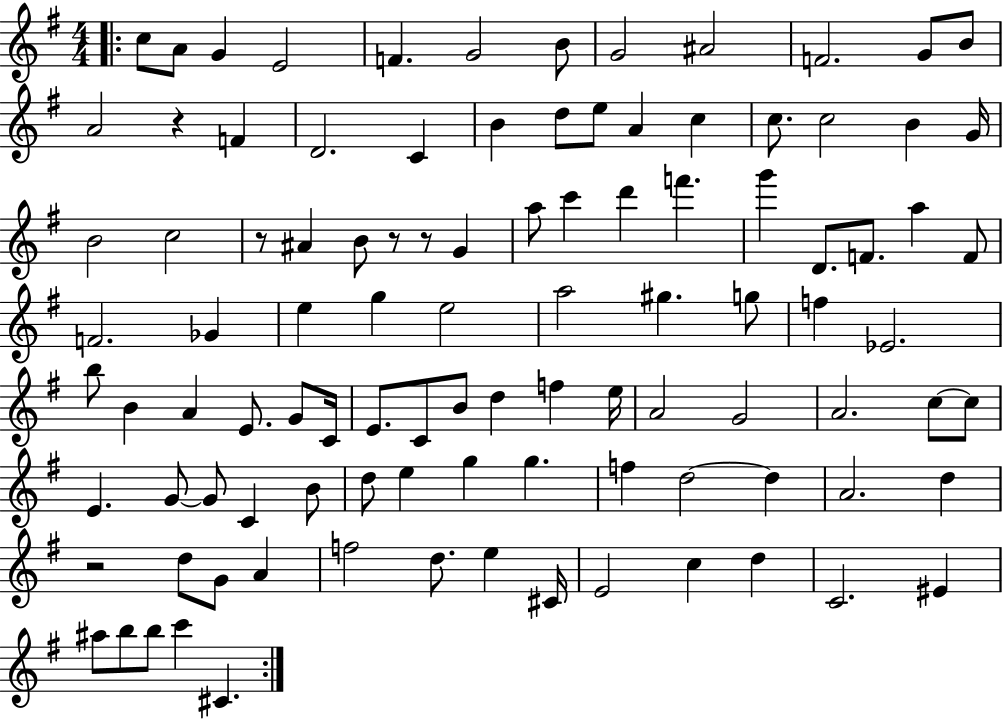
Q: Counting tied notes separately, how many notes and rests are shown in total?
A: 102